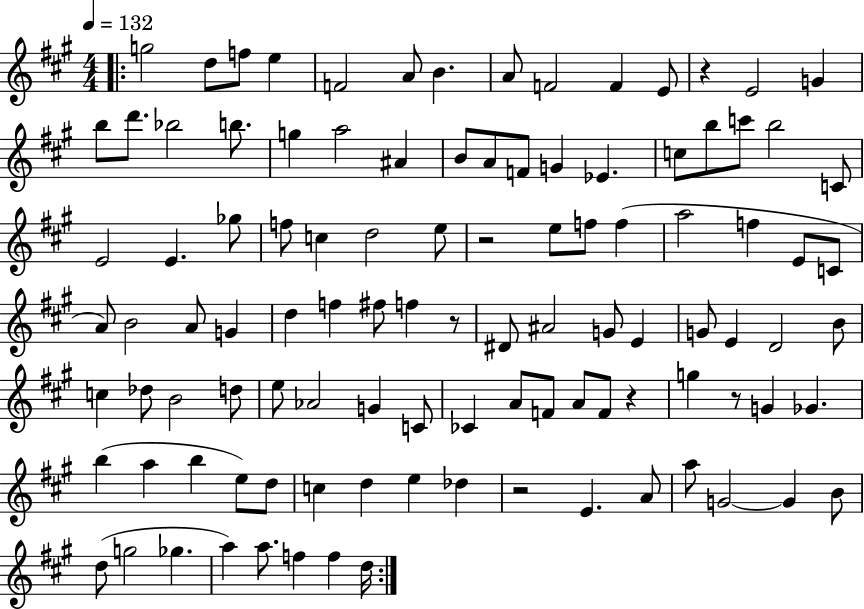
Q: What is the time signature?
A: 4/4